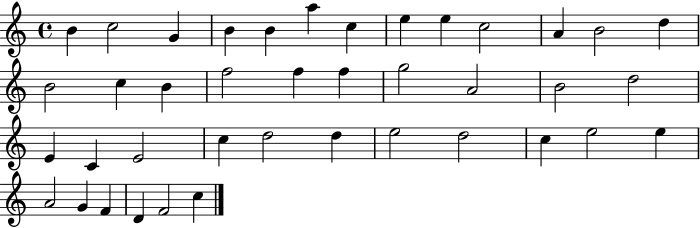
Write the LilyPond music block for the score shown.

{
  \clef treble
  \time 4/4
  \defaultTimeSignature
  \key c \major
  b'4 c''2 g'4 | b'4 b'4 a''4 c''4 | e''4 e''4 c''2 | a'4 b'2 d''4 | \break b'2 c''4 b'4 | f''2 f''4 f''4 | g''2 a'2 | b'2 d''2 | \break e'4 c'4 e'2 | c''4 d''2 d''4 | e''2 d''2 | c''4 e''2 e''4 | \break a'2 g'4 f'4 | d'4 f'2 c''4 | \bar "|."
}